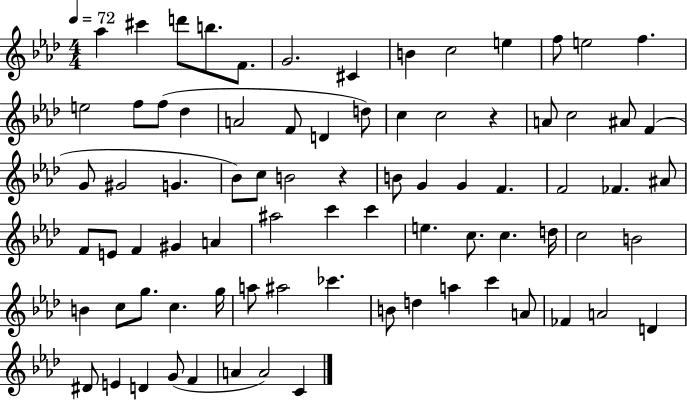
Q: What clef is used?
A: treble